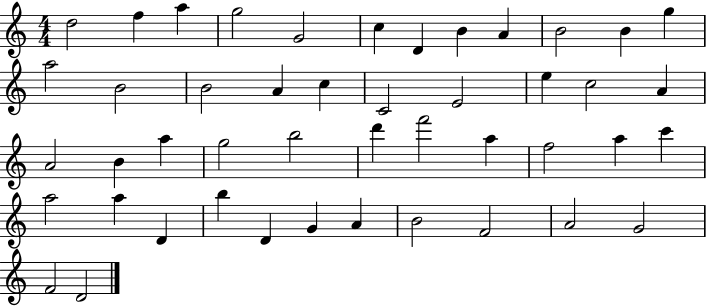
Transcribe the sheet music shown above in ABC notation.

X:1
T:
M:4/4
L:1/8
K:C
d4 f2 a2 | g4 G4 | c2 D2 B2 A2 | B4 B2 g2 |
a4 B4 | B4 A2 c2 | C4 E4 | e2 c4 A2 |
A4 B2 a2 | g4 b4 | d'2 f'4 a2 | f4 a2 c'2 |
a4 a2 D2 | b2 D2 G2 A2 | B4 F4 | A4 G4 |
F4 D4 |]